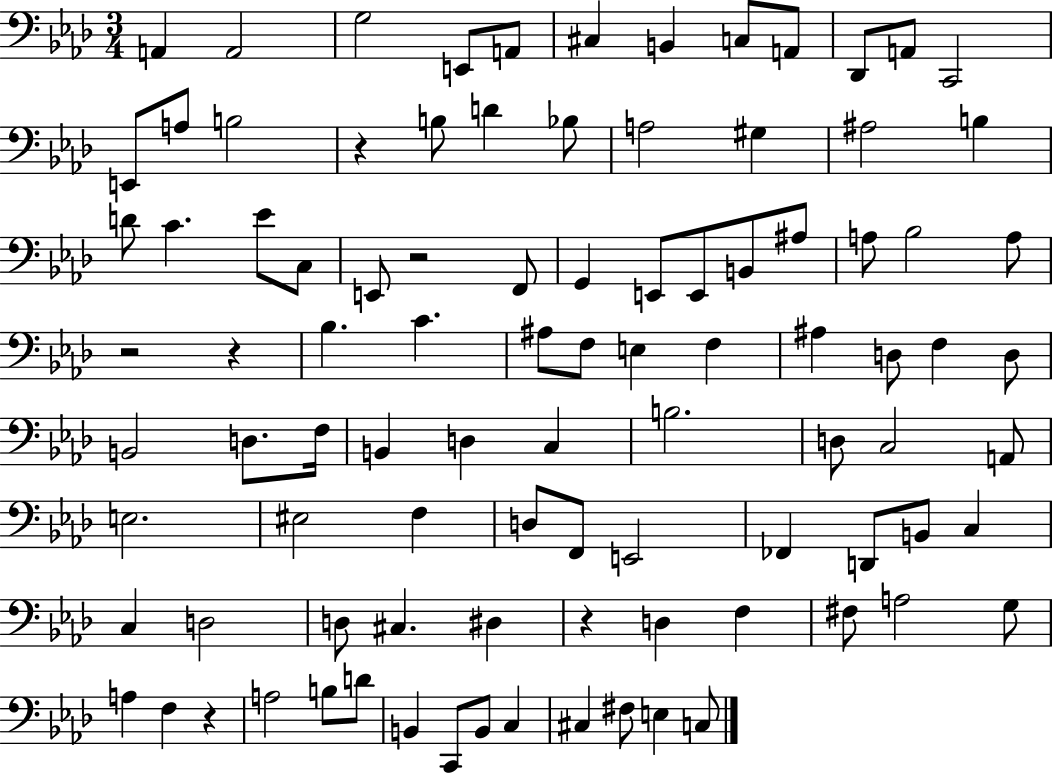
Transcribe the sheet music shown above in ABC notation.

X:1
T:
M:3/4
L:1/8
K:Ab clef=bass
=A,,2 =A,,4 | G,4 =E,, =A,, | ^C,2 =B,,2 =C, =A,, | D,, =A,, C,,4 |
=E,, =A, =B,4 | z2 =B, =D2 _B, | =A,4 ^G,2 | ^A,4 =B,2 |
=D C3 E C, | =E,, z4 F,, | G,,2 =E,, =E,, =B,, ^A, | =A, B,4 =A, |
z4 z2 | B,3 C3 | ^A, F, =E,2 F,2 | ^A,2 =D, F,2 =D, |
=B,,4 =D,3/2 F,/2 | =B,,2 =D,2 C,2 | =B,6 | =D, C,4 =A,, |
=E,6 | ^E,4 F,2 | =D, F,, =E,,4 | _F,,2 =D,, =B,, C,2 |
C,2 =D,4 | =D, ^C,3 ^D,2 | z2 =D,2 F,2 | ^F, =A,4 G, |
=A,2 F,2 z2 | =A,4 =B, =D | =B,,2 C,, =B,, C,2 | ^C,2 ^F, =E,2 =C, |]